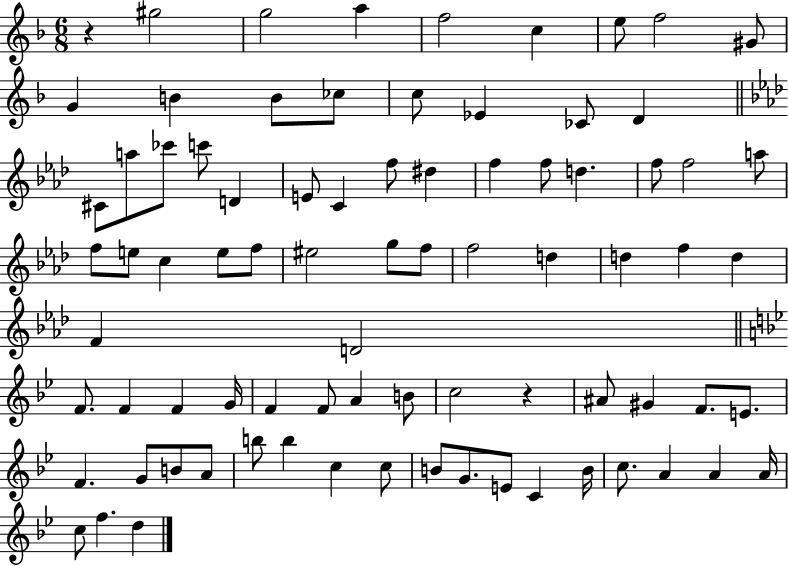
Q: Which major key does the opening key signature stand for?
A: F major